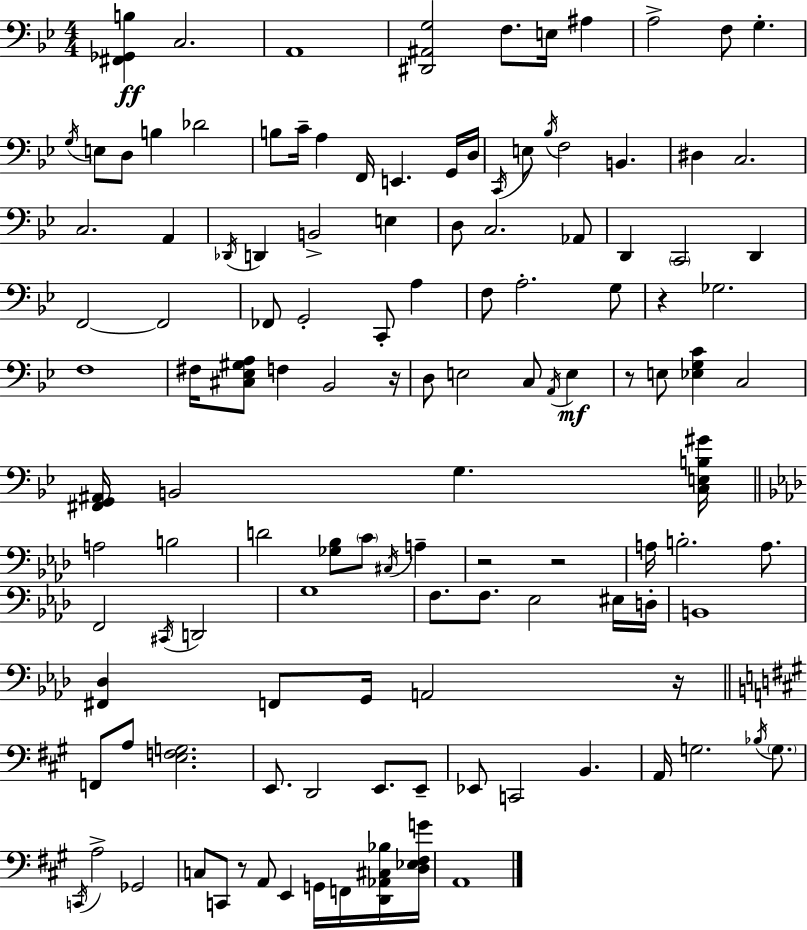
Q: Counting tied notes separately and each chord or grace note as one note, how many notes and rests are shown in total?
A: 125